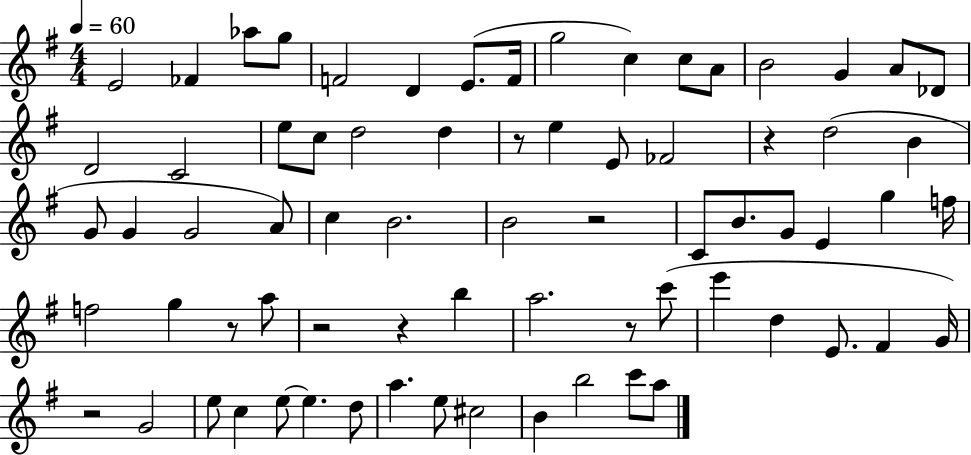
{
  \clef treble
  \numericTimeSignature
  \time 4/4
  \key g \major
  \tempo 4 = 60
  e'2 fes'4 aes''8 g''8 | f'2 d'4 e'8.( f'16 | g''2 c''4) c''8 a'8 | b'2 g'4 a'8 des'8 | \break d'2 c'2 | e''8 c''8 d''2 d''4 | r8 e''4 e'8 fes'2 | r4 d''2( b'4 | \break g'8 g'4 g'2 a'8) | c''4 b'2. | b'2 r2 | c'8 b'8. g'8 e'4 g''4 f''16 | \break f''2 g''4 r8 a''8 | r2 r4 b''4 | a''2. r8 c'''8( | e'''4 d''4 e'8. fis'4 g'16) | \break r2 g'2 | e''8 c''4 e''8~ e''4. d''8 | a''4. e''8 cis''2 | b'4 b''2 c'''8 a''8 | \break \bar "|."
}